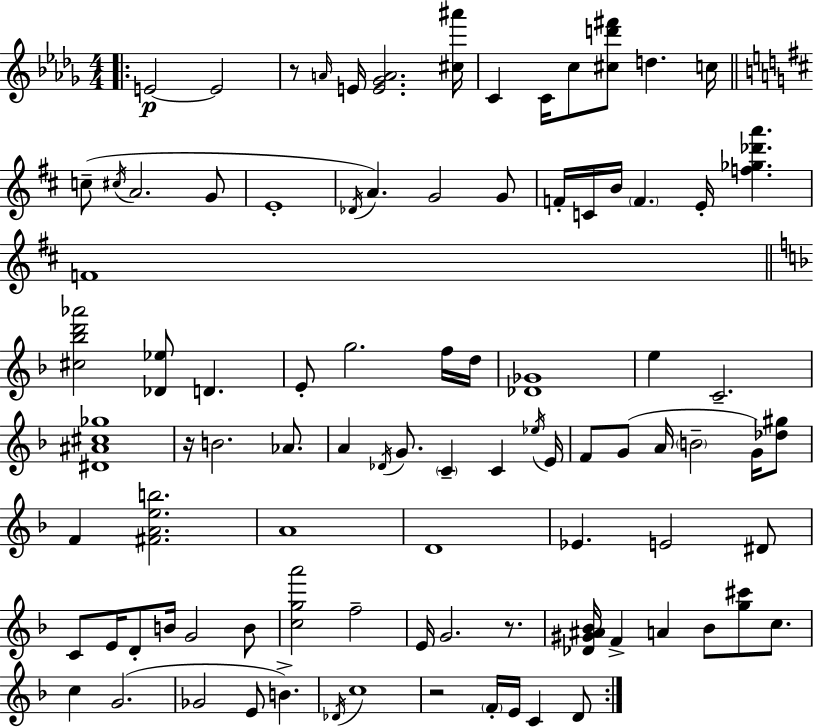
E4/h E4/h R/e {A4/s} E4/s [E4,Gb4,A4]/h. [C#5,A#6]/s C4/q C4/s C5/e [C#5,D6,F#6]/e D5/q. C5/s C5/e {C#5/s} A4/h. G4/e E4/w {Db4/s} A4/q. G4/h G4/e F4/s C4/s B4/s F4/q. E4/s [F5,Gb5,Db6,A6]/q. F4/w [C#5,Bb5,D6,Ab6]/h [Db4,Eb5]/e D4/q. E4/e G5/h. F5/s D5/s [Db4,Gb4]/w E5/q C4/h. [D#4,A#4,C#5,Gb5]/w R/s B4/h. Ab4/e. A4/q {Db4/s} G4/e. C4/q C4/q {Eb5/s} E4/s F4/e G4/e A4/s B4/h G4/s [Db5,G#5]/e F4/q [F#4,A4,E5,B5]/h. A4/w D4/w Eb4/q. E4/h D#4/e C4/e E4/s D4/e B4/s G4/h B4/e [C5,G5,A6]/h F5/h E4/s G4/h. R/e. [Db4,G#4,A#4,Bb4]/s F4/q A4/q Bb4/e [G5,C#6]/e C5/e. C5/q G4/h. Gb4/h E4/e B4/q. {Db4/s} C5/w R/h F4/s E4/s C4/q D4/e